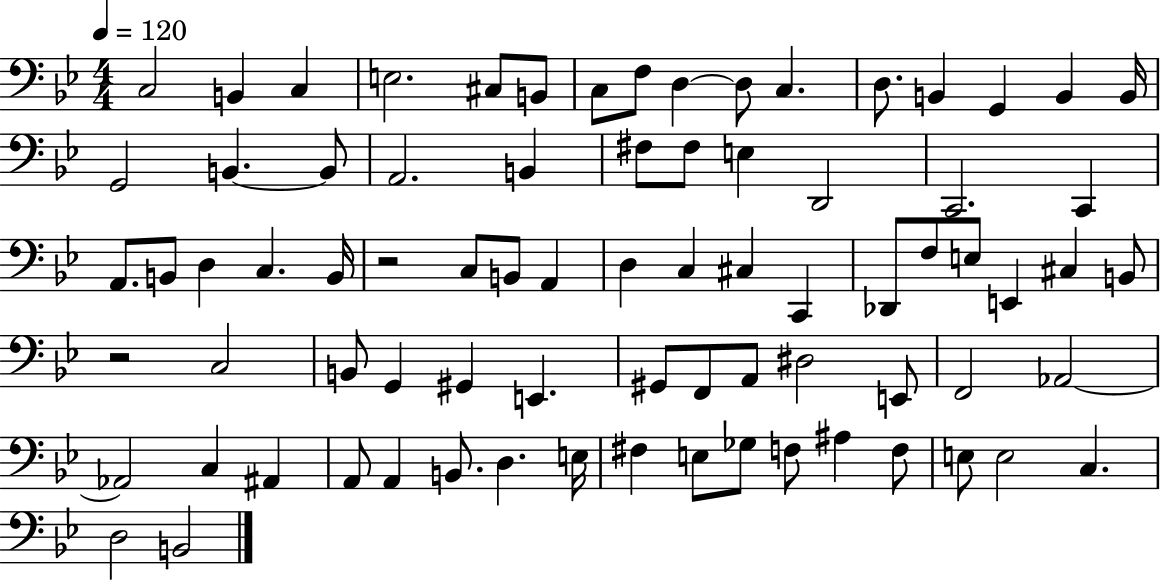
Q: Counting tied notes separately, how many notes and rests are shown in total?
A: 78